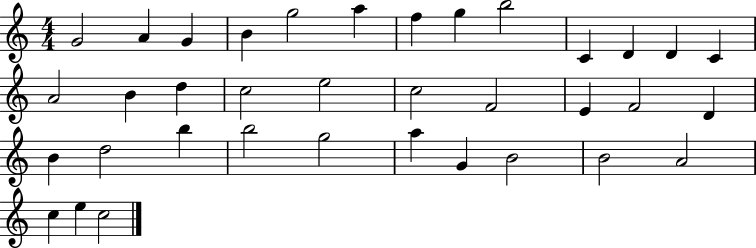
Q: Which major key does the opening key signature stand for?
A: C major